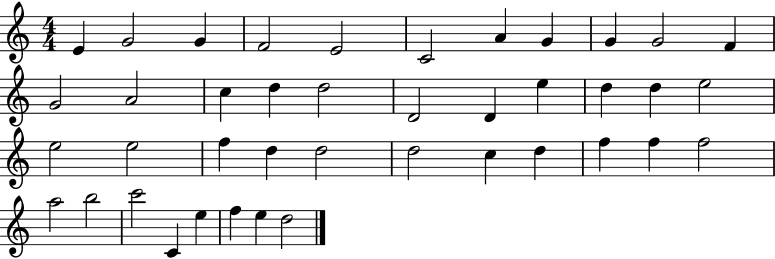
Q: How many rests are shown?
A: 0